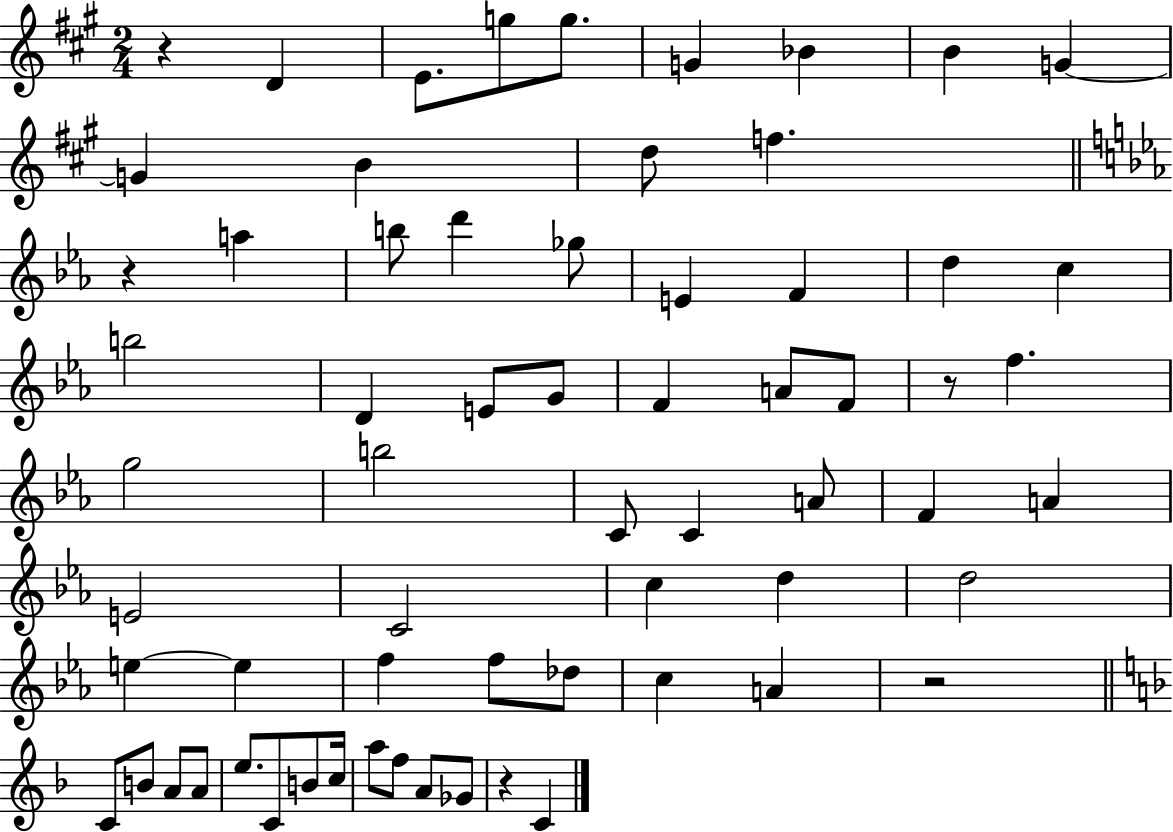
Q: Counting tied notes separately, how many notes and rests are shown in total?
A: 65